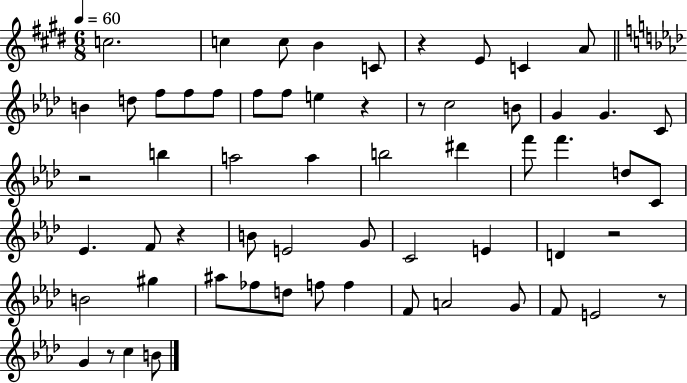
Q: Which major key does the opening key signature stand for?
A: E major